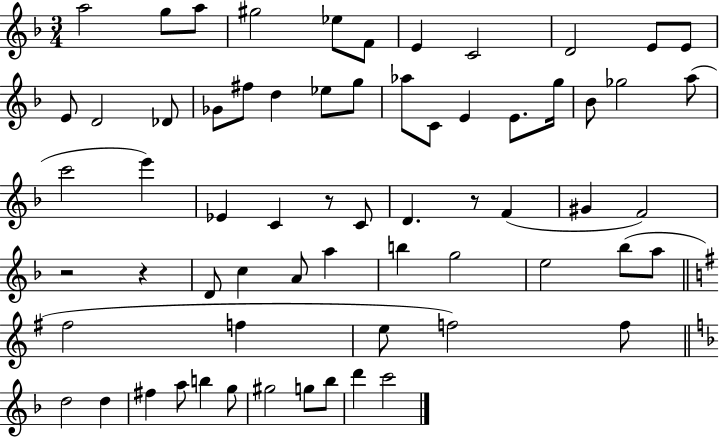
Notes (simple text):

A5/h G5/e A5/e G#5/h Eb5/e F4/e E4/q C4/h D4/h E4/e E4/e E4/e D4/h Db4/e Gb4/e F#5/e D5/q Eb5/e G5/e Ab5/e C4/e E4/q E4/e. G5/s Bb4/e Gb5/h A5/e C6/h E6/q Eb4/q C4/q R/e C4/e D4/q. R/e F4/q G#4/q F4/h R/h R/q D4/e C5/q A4/e A5/q B5/q G5/h E5/h Bb5/e A5/e F#5/h F5/q E5/e F5/h F5/e D5/h D5/q F#5/q A5/e B5/q G5/e G#5/h G5/e Bb5/e D6/q C6/h